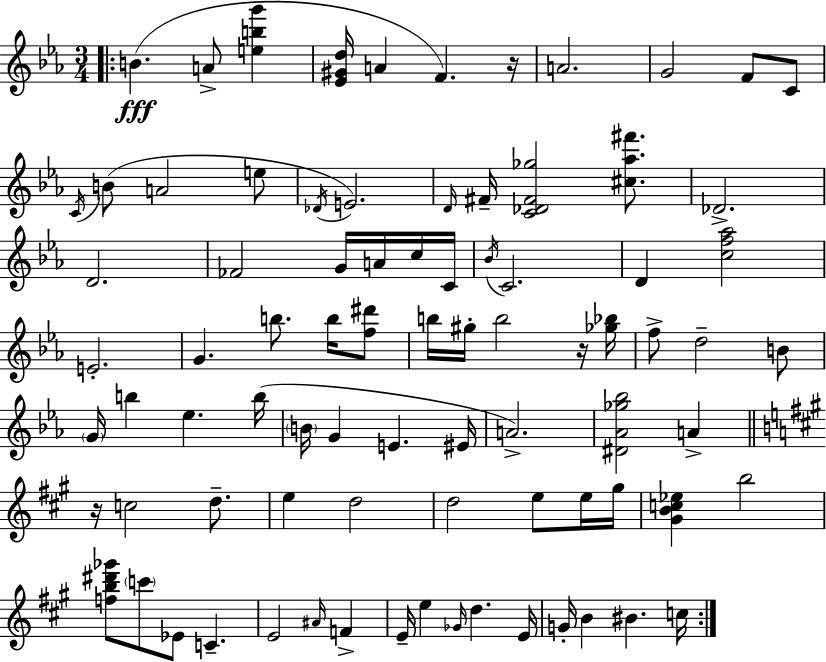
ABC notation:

X:1
T:
M:3/4
L:1/8
K:Cm
|: (!fff!=B3 !accent!=A [=e=bg']2 | [E^Gd]/2 =A2 F3) z/2 | =A6 | G4 F C |
{/C/2} (=B =A4 =e | {/_D/2} =E6) | {D/2} !tenuto!^F/2 [C_D^F_g]4 [^ca^f']3/2 | !accent!_D6 |
D6 | _F4 G/2 =A/2 c/2 C/2 | {/B/2} C6 | D2 [cfa]4 |
.=E6 | G3 =b3/2 =b/2 [f^d'] | =b/2 .^g/2 =b4 z/2 [_g_b]/2 | !accent!f !tenuto!d4 =B |
G/2 =b2 e3 (=b/2 | =B/2 G2 =E3 ^E/2 | !accent!=A6) | [^DA_gb]4 !accent!=A2 ||
K:A
z/2 =c4 !tenuto!d3/2 | e2 d4 | d4 e e/2 g/2 | [GB=c_e]2 b4 |
[=fb^d'_g'] =c' _E !tenuto!=C3 | E4 {^A/2} !accent!=F2 | !tenuto!E/2 e2 {_G/2} d3 E/2 | .=G/2 B2 ^B3 =c/2 :|